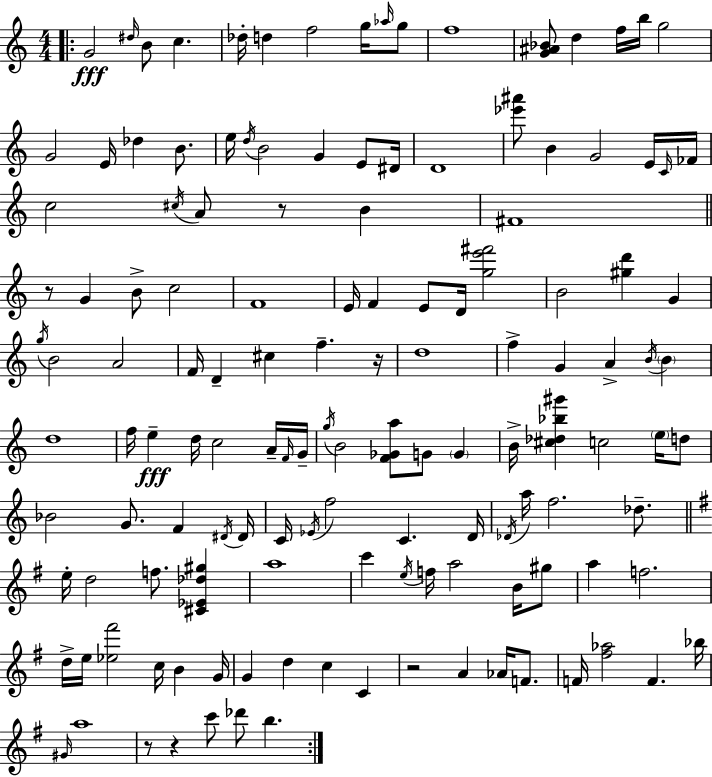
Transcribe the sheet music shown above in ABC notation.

X:1
T:
M:4/4
L:1/8
K:Am
|: !fff!G4 {^d/2} B c3 | ._d/2 =d2 f4 g/2 {_a/2} g | f8 | [G^A_B] d2 f/2 =b/2 g4 |
G4 E/2 _d2 B3/2 | e/2 {/d/2} B4 G2 E ^D/2 | D8 | [_e'^a'] B2 G4 =E/2 {C/2} _F/2 |
c4 {/^c/2} A z B2 | ^F8 ||
K:C
z G2 !accent!B c4 | F8 | E/2 F2 E D/2 [ge'^f']4 | B4 [^gd']2 =G2 |
{/g/2} B4 A4 | F/2 !tenuto!D2 ^c2 !tenuto!f3 z/2 | d8 | !accent!f2 G2 !accent!A2 {/B/2} B2 |
d8 | f/2 !fff!!tenuto!e2 d/2 c4 !tenuto!A/2 {F/2} !tenuto!G/2 | {/g/2} B4 [F_Ga] =G =G2 | !accent!B/2 [^c_d_b^g']2 =c4 e/2 =d |
_B4 G3/2 F2 {/^D/2} ^D/2 | C/2 {/_E/2} f4 C3 D/2 | {/_D/2} a/2 f6 !tenuto!_d3/2 ||
K:Em
.e/2 d4 =f3/2 [^C_E_d^g]2 | a8 | c'2 {/e/2} =f/2 a4 B/2 ^g | a2 =f6 |
!accent!d/2 e/2 [_ef']4 c/2 B2 G/2 | G2 d2 c2 C2 | z4 A2 _A/2 =F3/2 | =F/2 [^f_a]4 =F3 _b/2 |
{^G/2} a8 | z z2 c' _d' b3 :|